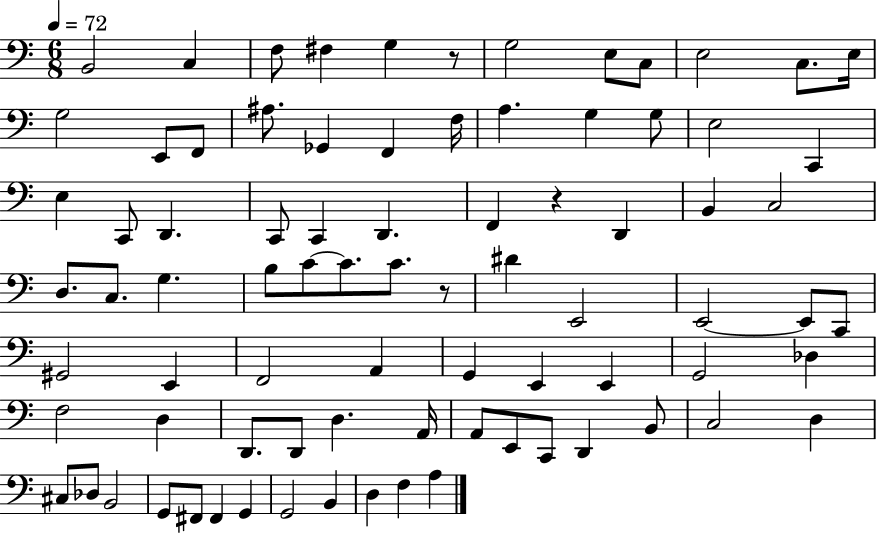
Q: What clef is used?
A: bass